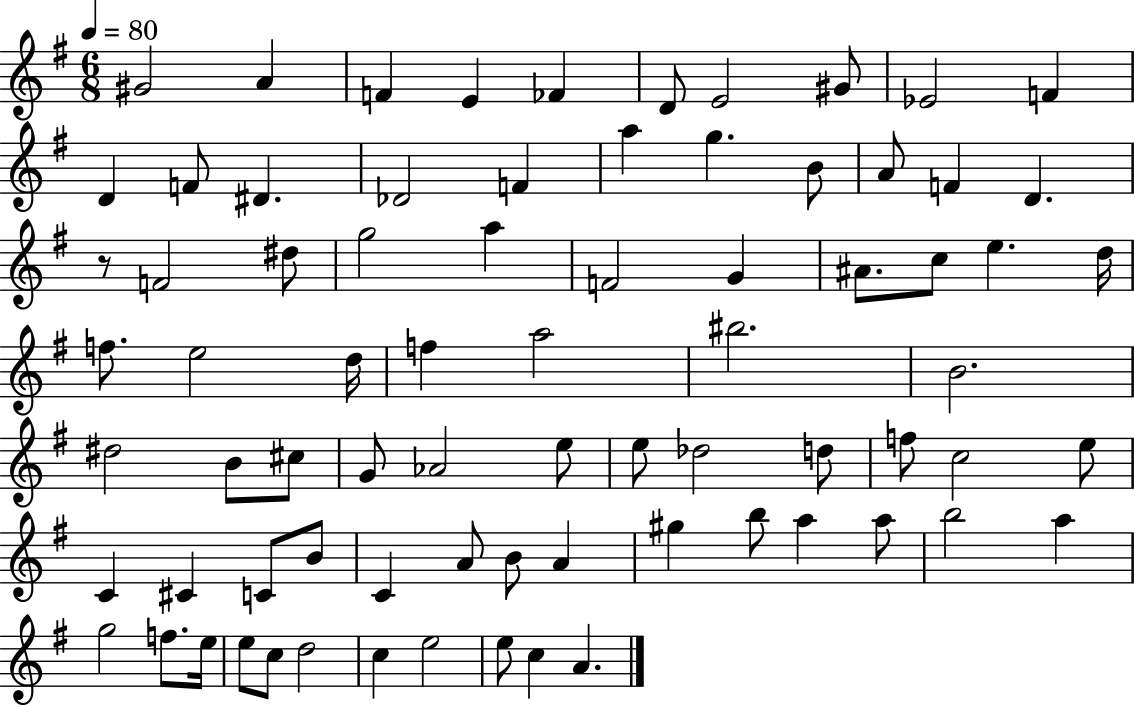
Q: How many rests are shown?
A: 1